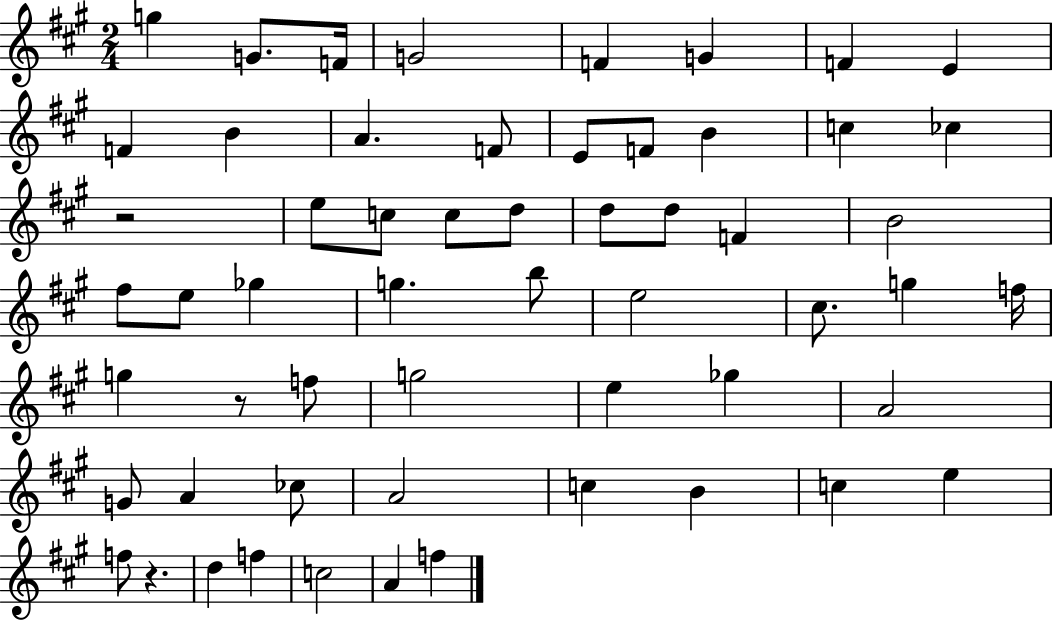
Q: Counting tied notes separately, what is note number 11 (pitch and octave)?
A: A4